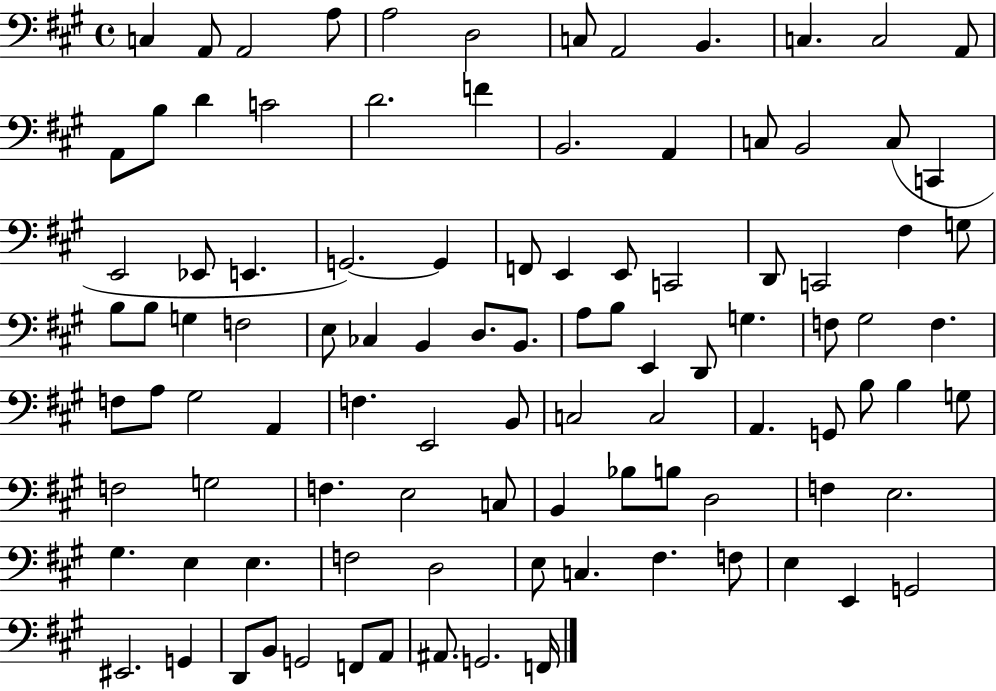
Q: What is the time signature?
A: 4/4